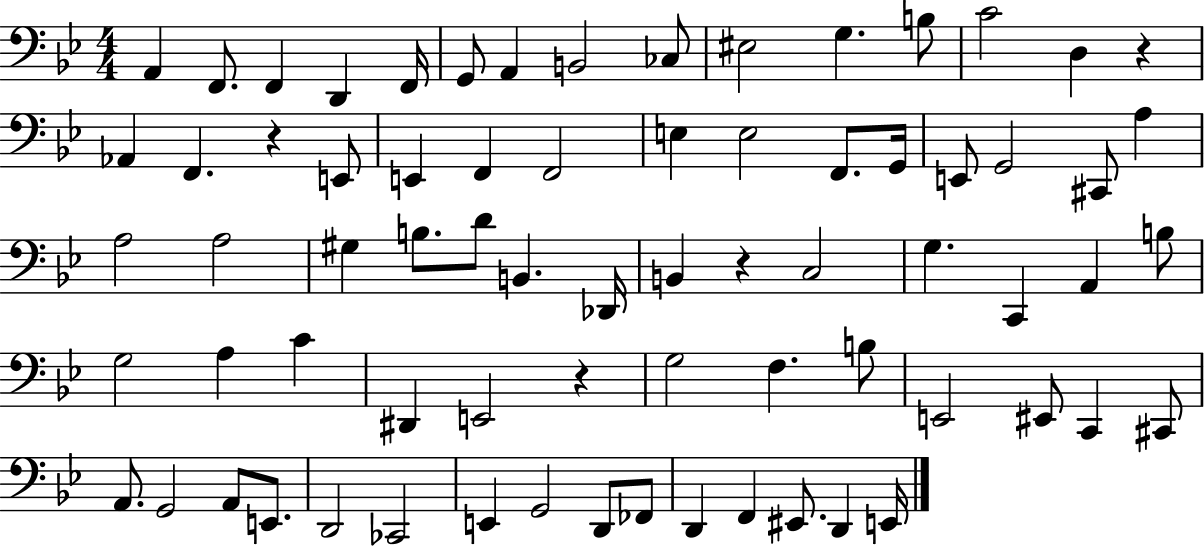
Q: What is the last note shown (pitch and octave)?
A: E2